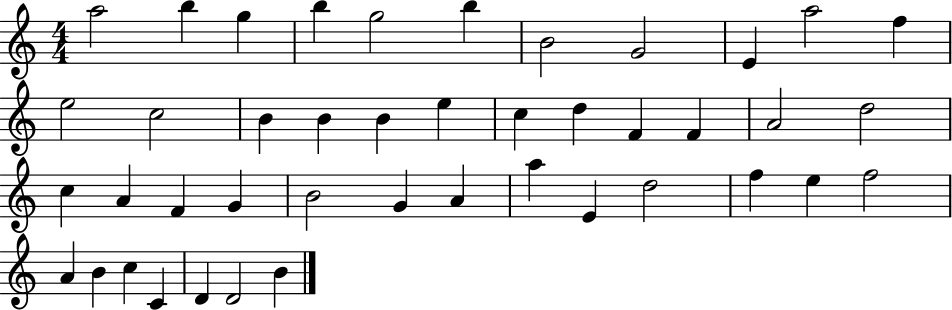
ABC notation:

X:1
T:
M:4/4
L:1/8
K:C
a4 b2 g2 | b2 g4 b2 | B4 G4 | E2 a4 f2 |
e4 c4 | B2 B2 B2 e2 | c2 d2 F2 F2 | A4 d4 |
c2 A2 F2 G2 | B4 G2 A2 | a2 E2 d4 | f2 e2 f4 |
A2 B2 c2 C2 | D2 D4 B2 |]